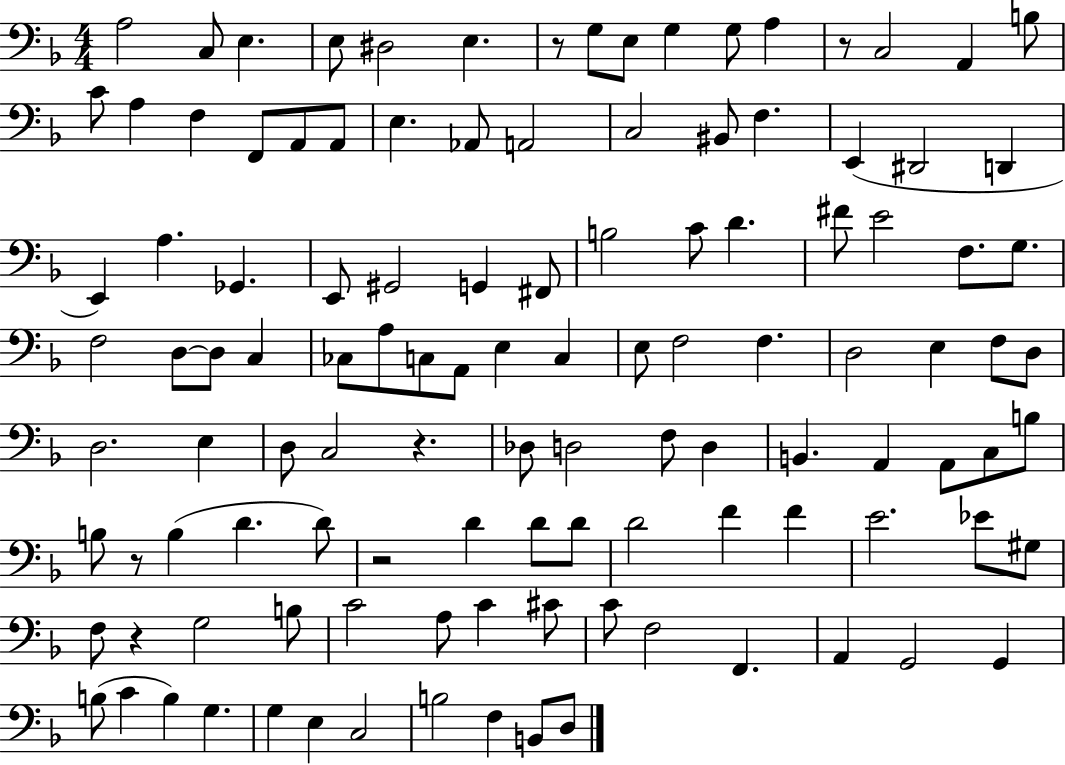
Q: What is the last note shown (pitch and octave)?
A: D3